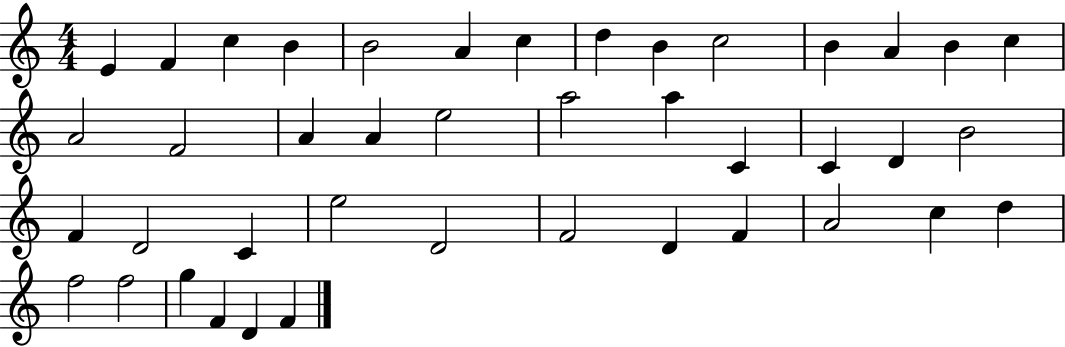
X:1
T:
M:4/4
L:1/8
K:C
E2 F2 c2 B2 | B4 A2 c2 | d2 B2 c4 | B2 A2 B2 c2 |
A4 F4 | A2 A2 e4 | a4 a2 C2 | C2 D2 B4 |
F2 D4 C2 | e4 D4 | F4 D2 F2 | A4 c2 d2 |
f4 f4 | g2 F2 D2 F2 |]